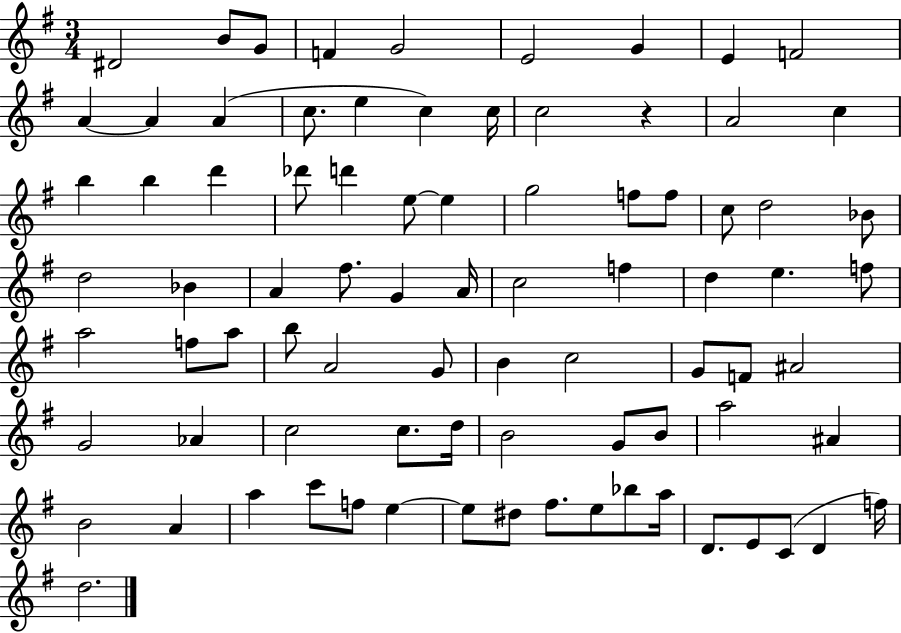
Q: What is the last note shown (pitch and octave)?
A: D5